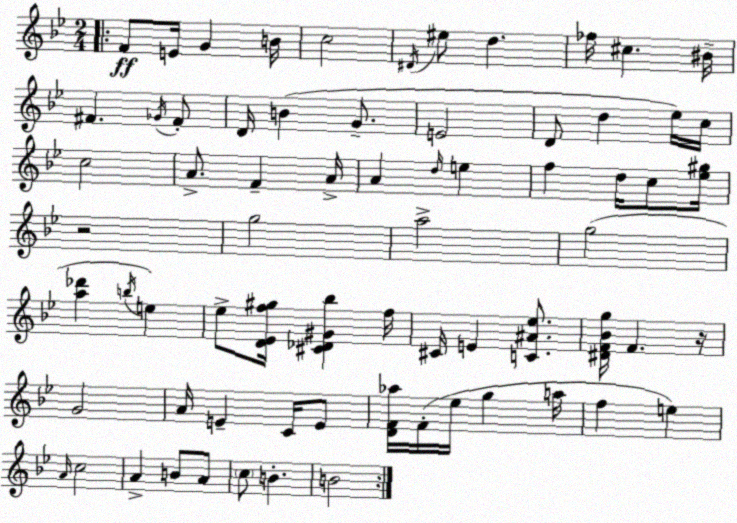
X:1
T:
M:2/4
L:1/8
K:Gm
|: !ff!F =E/2 G2 =B/2 | c4 | {/^D/2} ^e =d3 | _f/2 ^c3 !tenuto!^B/2 |
^F3 {/_G/2} .^F | D/2 (=B2 !tenuto!G3/2 | =E4 | D d2 e/2) c/2 |
c4 | !accent!A3/2 !tenuto!F2 !accent!A/2 | A2 {d/2} =e2 | f2 d/2 c [e^g]/2 |
z4 | g4 | !accent!a4 | (g4 |
[a_d']2 {/=b/2} =e2) | !accent!e [DEf^g]/2 [^C_D^Gb]2 f/2 | ^C/2 =E2 [=C^A_e]3/2 | [^DFBg]/2 F3 z/2 |
G4 | A/2 !tenuto!=E2 C/2 =E | [DF_a]/2 (.F/2 e/2 g2 =a/2 | f2 =e2) |
{A/2} c4 | !accent!A2 =B A | c .=B3 | =B4 :|